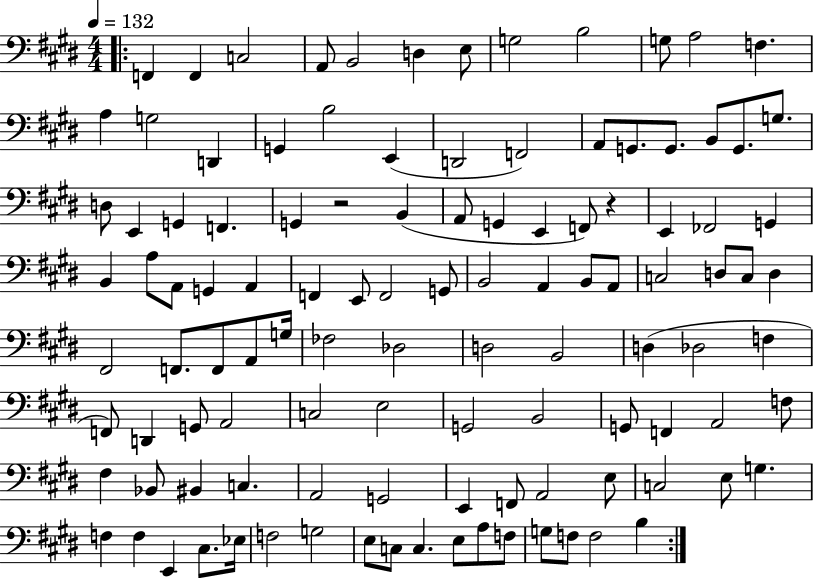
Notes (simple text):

F2/q F2/q C3/h A2/e B2/h D3/q E3/e G3/h B3/h G3/e A3/h F3/q. A3/q G3/h D2/q G2/q B3/h E2/q D2/h F2/h A2/e G2/e. G2/e. B2/e G2/e. G3/e. D3/e E2/q G2/q F2/q. G2/q R/h B2/q A2/e G2/q E2/q F2/e R/q E2/q Fb2/h G2/q B2/q A3/e A2/e G2/q A2/q F2/q E2/e F2/h G2/e B2/h A2/q B2/e A2/e C3/h D3/e C3/e D3/q F#2/h F2/e. F2/e A2/e G3/s Fb3/h Db3/h D3/h B2/h D3/q Db3/h F3/q F2/e D2/q G2/e A2/h C3/h E3/h G2/h B2/h G2/e F2/q A2/h F3/e F#3/q Bb2/e B#2/q C3/q. A2/h G2/h E2/q F2/e A2/h E3/e C3/h E3/e G3/q. F3/q F3/q E2/q C#3/e. Eb3/s F3/h G3/h E3/e C3/e C3/q. E3/e A3/e F3/e G3/e F3/e F3/h B3/q